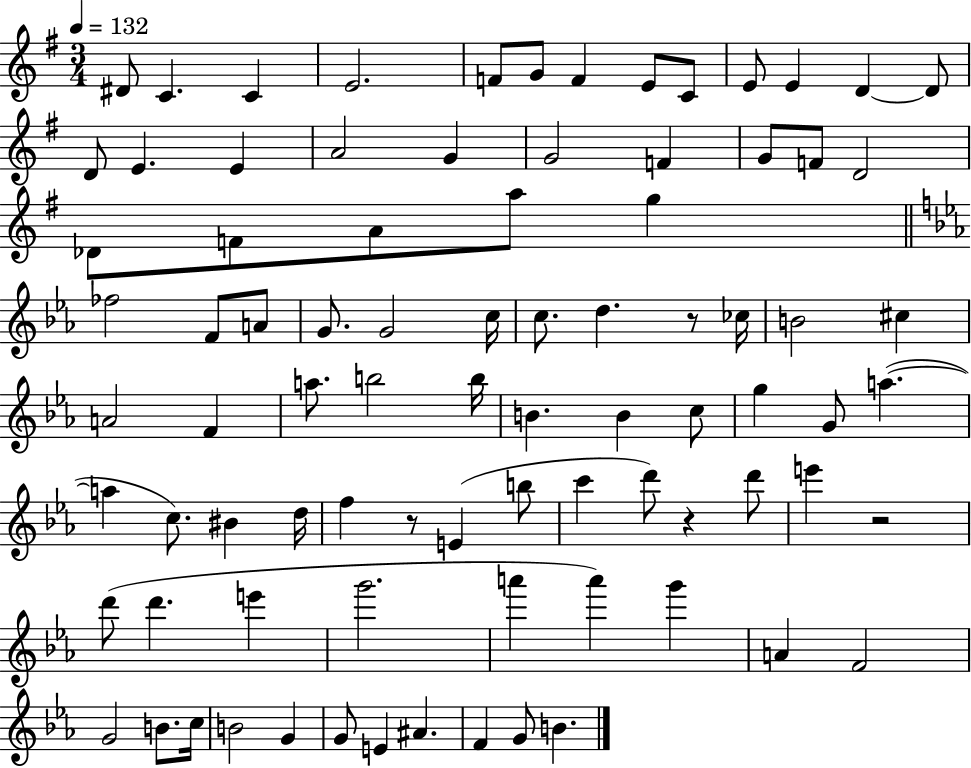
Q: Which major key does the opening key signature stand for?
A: G major